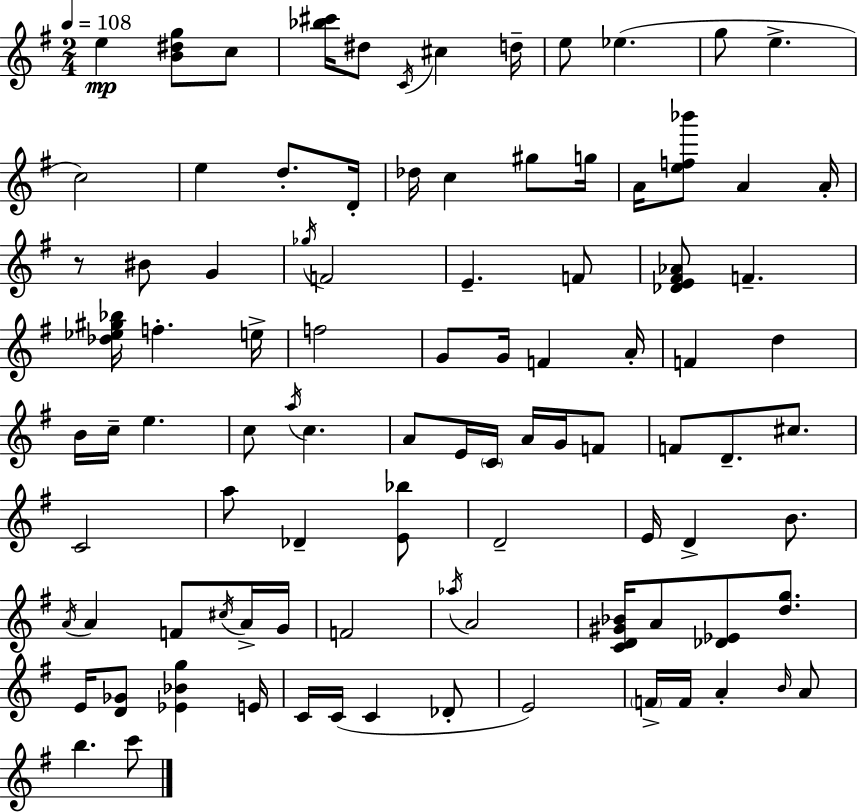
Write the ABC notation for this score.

X:1
T:
M:2/4
L:1/8
Q:1/4=108
K:Em
!mp!e2 [B^dg] c | [_b^c']/2 ^d {/=C/2} ^c2 !tenuto!=d/2 | e (_e3 | g !accent!e3 |
c4) | e2 .d3/2 .D/2 | _d/2 c2 ^g =g/2 | A/2 [e=f_b'] A2 .A/2 |
z ^B G2 | {/_g/2} =F4 | !tenuto!E3 =F | [_DEF_A] !tenuto!=F3 |
[_d_e^g_b]/2 .=f3 !accent!=e/2 | =f4 | G G/2 =F2 .A/2 | =F2 d2 |
B/2 !tenuto!c/2 e3 | c {/a/2} c3 | A E/2 C/2 A/2 G/2 =F | =F !tenuto!D3/2 ^c3/2 |
C4 | a !tenuto!_D2 [E_b] | !tenuto!D4 | E/2 !accent!D2 B3/2 |
{/A/2} A2 =F {/^c/2} !accent!A/2 G/2 | =F4 | {/_a/2} =A4 | [CD^G_B]/2 A [_D_E] [=d=g]3/2 |
E/2 [D_G] [_E_B=g]2 =E/2 | C/2 (C/2 C2 ._D | E4) | !accent!=F/2 =F/2 .A2 {B/2} A |
b3 c' |]